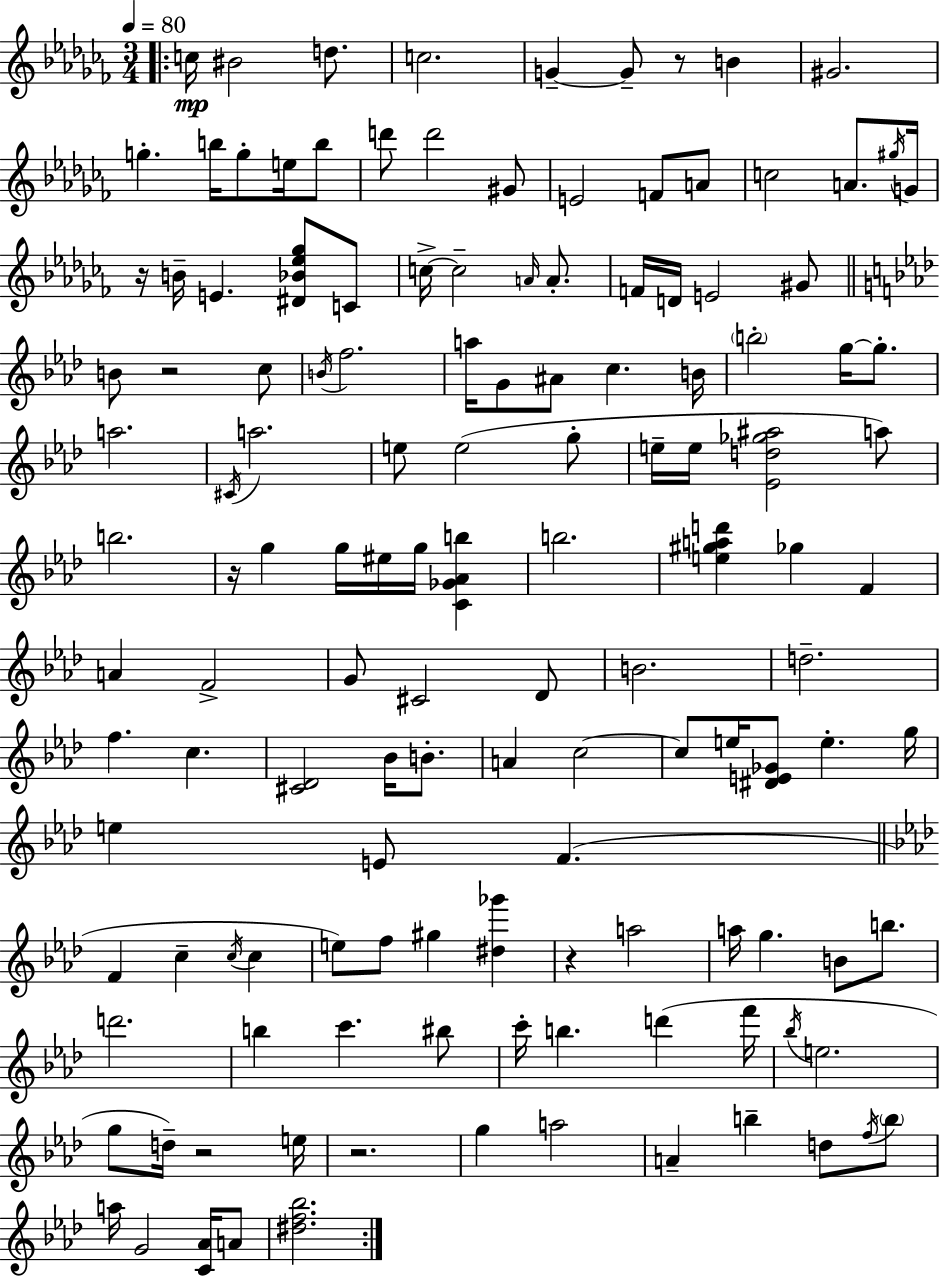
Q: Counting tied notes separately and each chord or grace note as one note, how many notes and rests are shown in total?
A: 134